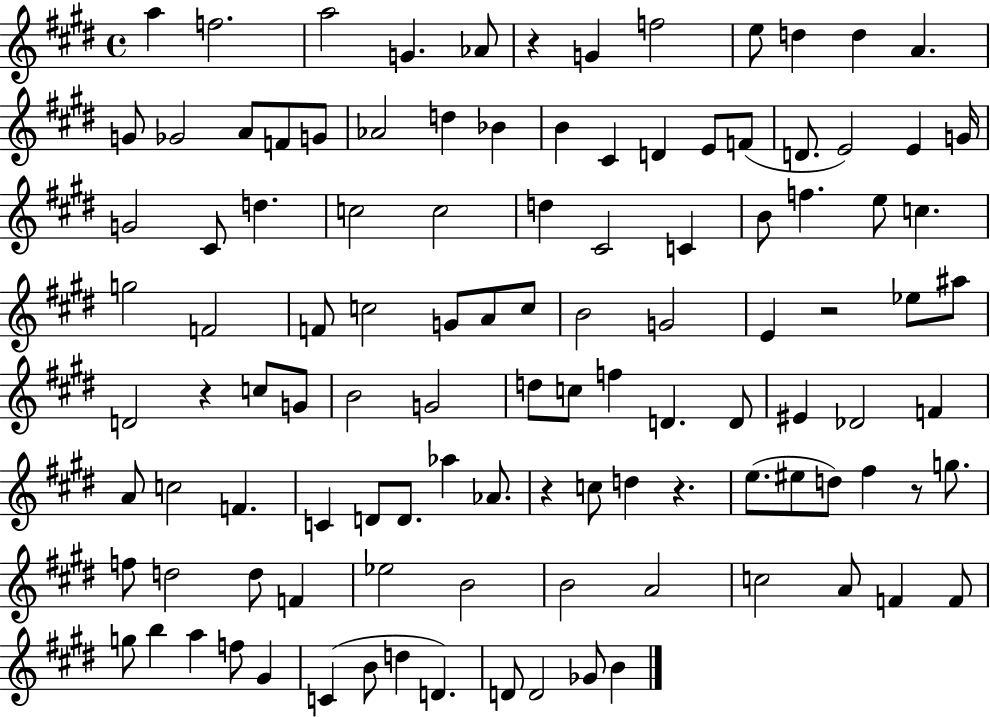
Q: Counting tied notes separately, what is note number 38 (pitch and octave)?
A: F5